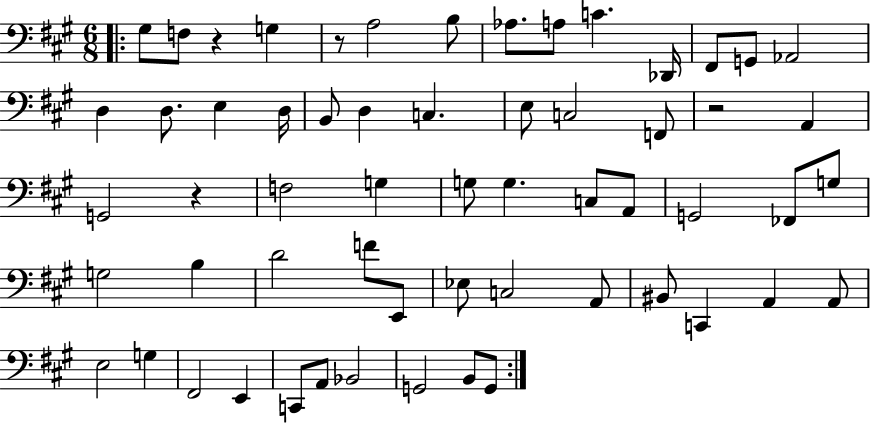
X:1
T:
M:6/8
L:1/8
K:A clef=bass
|: G, =F, z2 =G,2 | z A,4 B, | _A,3/2 =A, =C3 _D,,/2 | F,, =G,, _A,,4 |
D,2 D,3/2 E,2 D,/2 | B,, D,2 =C,3 | E, =C,4 =F,, | z4 A,,2 |
=G,,4 z2 | =F,4 =G,2 | =G, =G,3 =C, A,, | =G,,4 _F,, =G, |
=G,4 B,2 | D4 =F E,, | _E, =C,4 A,, | ^B,, =C,,2 A,,2 A,, |
E,4 =G,2 | F,,4 E,,2 | =C,, A,, _B,,4 | =G,,4 B,, =G,, :|